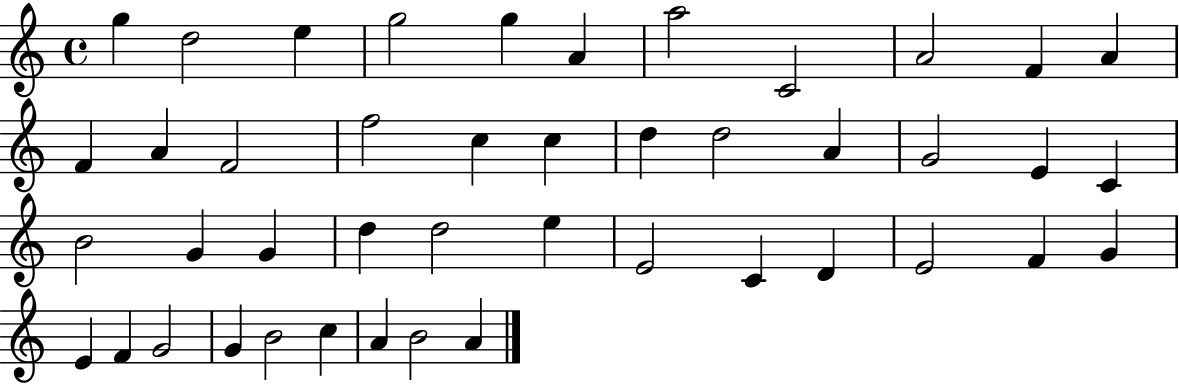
{
  \clef treble
  \time 4/4
  \defaultTimeSignature
  \key c \major
  g''4 d''2 e''4 | g''2 g''4 a'4 | a''2 c'2 | a'2 f'4 a'4 | \break f'4 a'4 f'2 | f''2 c''4 c''4 | d''4 d''2 a'4 | g'2 e'4 c'4 | \break b'2 g'4 g'4 | d''4 d''2 e''4 | e'2 c'4 d'4 | e'2 f'4 g'4 | \break e'4 f'4 g'2 | g'4 b'2 c''4 | a'4 b'2 a'4 | \bar "|."
}